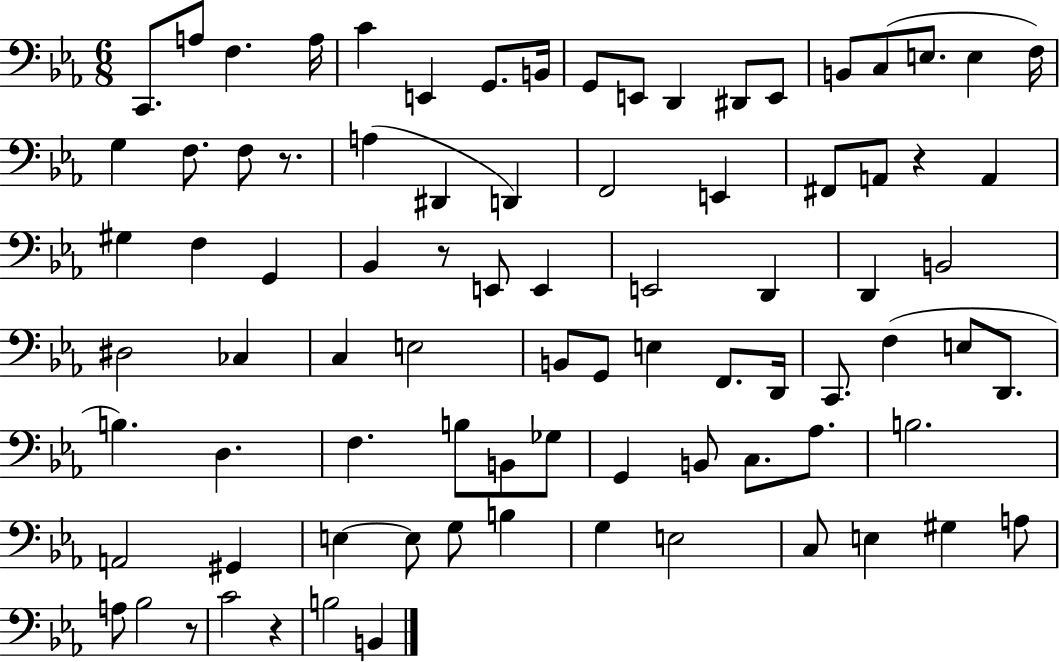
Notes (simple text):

C2/e. A3/e F3/q. A3/s C4/q E2/q G2/e. B2/s G2/e E2/e D2/q D#2/e E2/e B2/e C3/e E3/e. E3/q F3/s G3/q F3/e. F3/e R/e. A3/q D#2/q D2/q F2/h E2/q F#2/e A2/e R/q A2/q G#3/q F3/q G2/q Bb2/q R/e E2/e E2/q E2/h D2/q D2/q B2/h D#3/h Cb3/q C3/q E3/h B2/e G2/e E3/q F2/e. D2/s C2/e. F3/q E3/e D2/e. B3/q. D3/q. F3/q. B3/e B2/e Gb3/e G2/q B2/e C3/e. Ab3/e. B3/h. A2/h G#2/q E3/q E3/e G3/e B3/q G3/q E3/h C3/e E3/q G#3/q A3/e A3/e Bb3/h R/e C4/h R/q B3/h B2/q